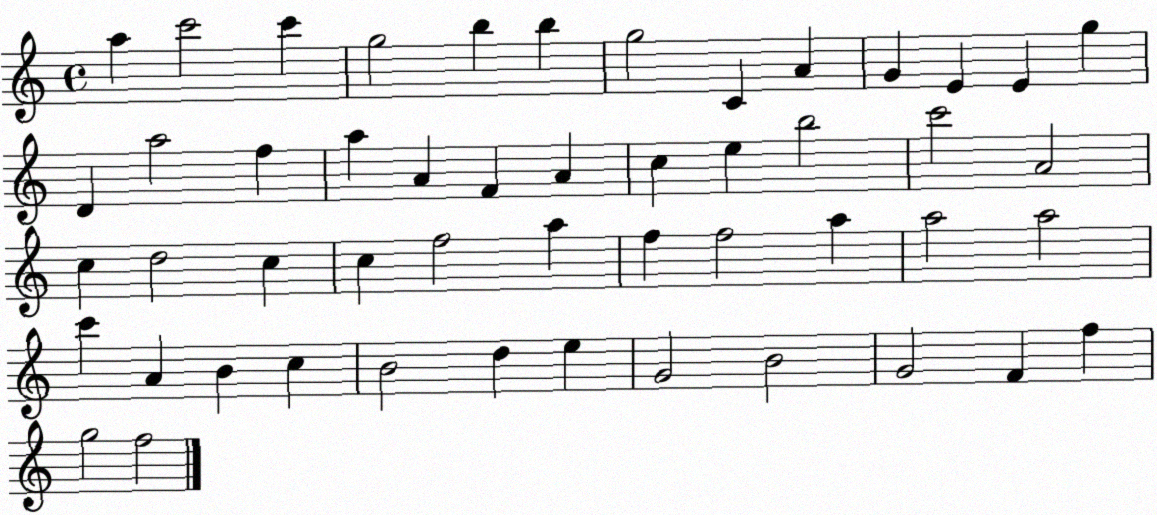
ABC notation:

X:1
T:
M:C
L:1/8
K:C
a2 c'4 c'2 | g4 b2 b2 | g4 C2 A2 | G2 E2 E2 g2 |
D2 a4 f2 | a2 A2 F2 A2 | c2 e2 b4 | c'4 A4 |
c2 d4 c2 | c2 f4 a2 | f2 f4 a2 | a4 a4 |
c'2 A2 B2 c2 | B4 d2 e2 | G4 B4 | G4 F2 f2 |
g4 f4 |]